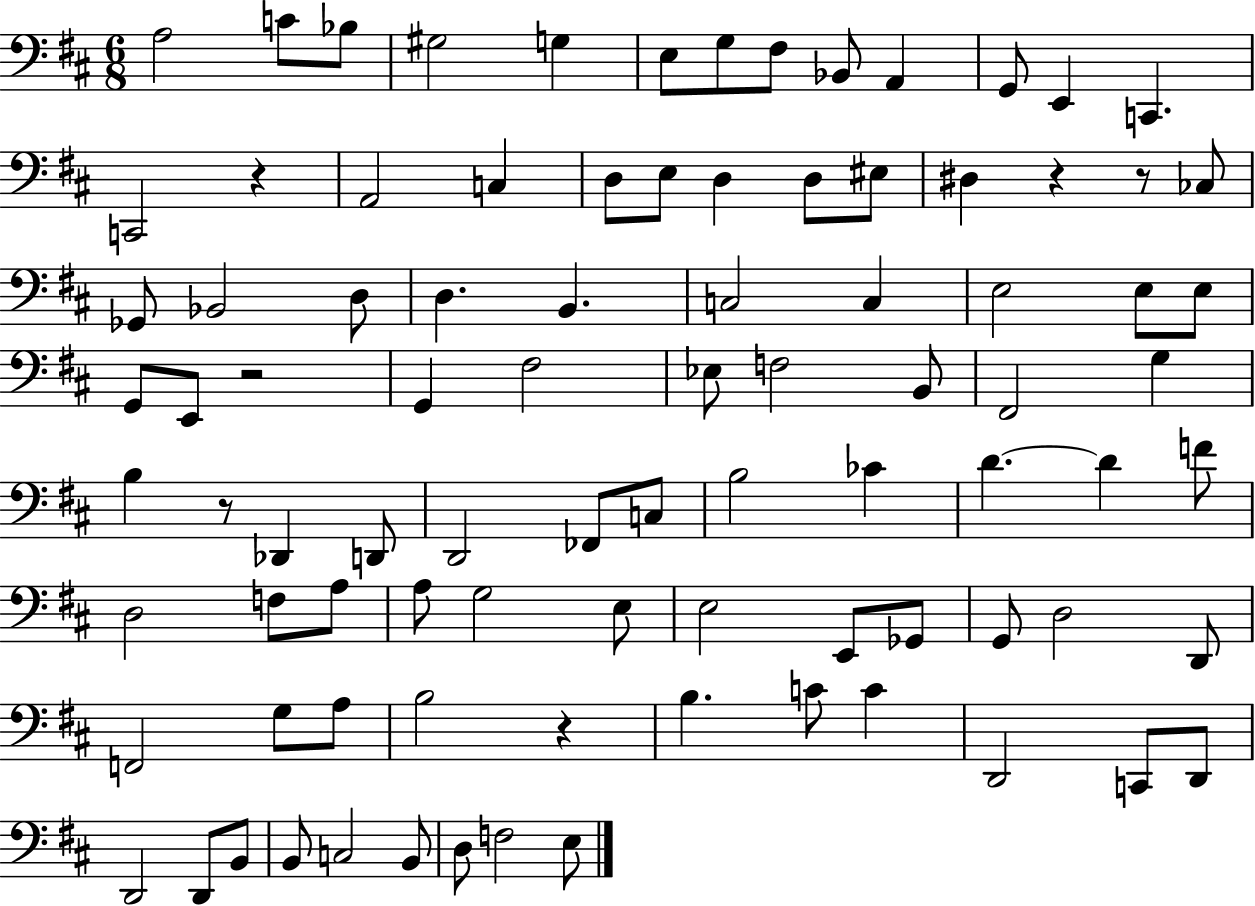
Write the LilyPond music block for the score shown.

{
  \clef bass
  \numericTimeSignature
  \time 6/8
  \key d \major
  a2 c'8 bes8 | gis2 g4 | e8 g8 fis8 bes,8 a,4 | g,8 e,4 c,4. | \break c,2 r4 | a,2 c4 | d8 e8 d4 d8 eis8 | dis4 r4 r8 ces8 | \break ges,8 bes,2 d8 | d4. b,4. | c2 c4 | e2 e8 e8 | \break g,8 e,8 r2 | g,4 fis2 | ees8 f2 b,8 | fis,2 g4 | \break b4 r8 des,4 d,8 | d,2 fes,8 c8 | b2 ces'4 | d'4.~ d'4 f'8 | \break d2 f8 a8 | a8 g2 e8 | e2 e,8 ges,8 | g,8 d2 d,8 | \break f,2 g8 a8 | b2 r4 | b4. c'8 c'4 | d,2 c,8 d,8 | \break d,2 d,8 b,8 | b,8 c2 b,8 | d8 f2 e8 | \bar "|."
}